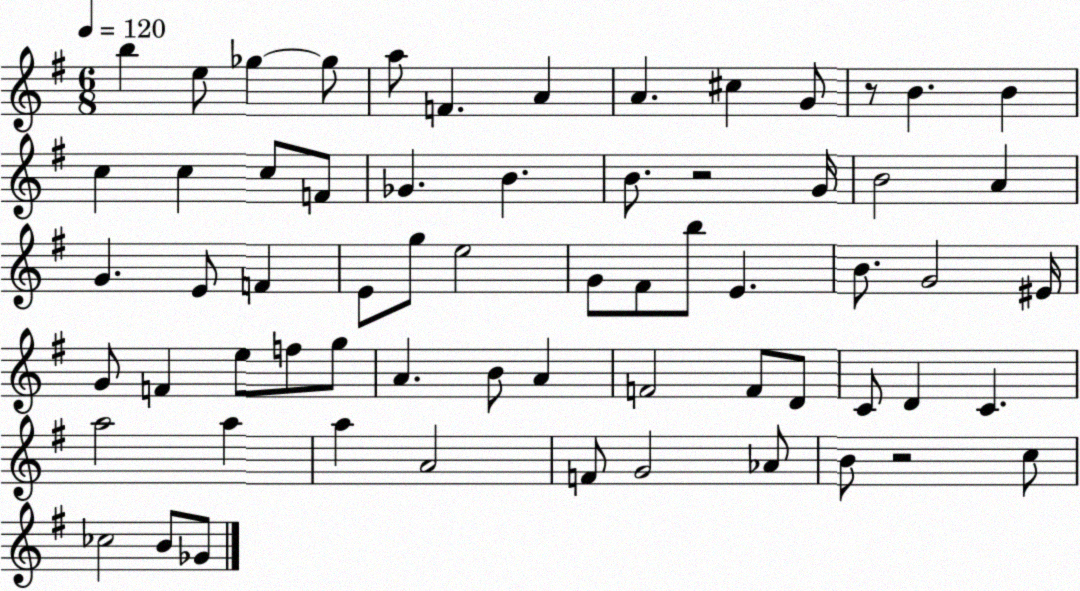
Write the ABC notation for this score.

X:1
T:
M:6/8
L:1/8
Q:1/4=120
K:G
b2 e _g2- _g | a =F3 A2 | A3 ^c2 G | z B3 B2 |
c2 c2 c =F | _G3 B3 | B3/2 z4 G/2 | B4 A2 |
G3 E =F2 | E g e4 | G F b E3 | B3/2 G4 ^E/2 |
G =F2 e =f g | A3 B A2 | =F4 =F D | C D2 C3 |
a4 a2 | a2 A4 | =F G4 _A | B z4 c |
_c4 B _G |]